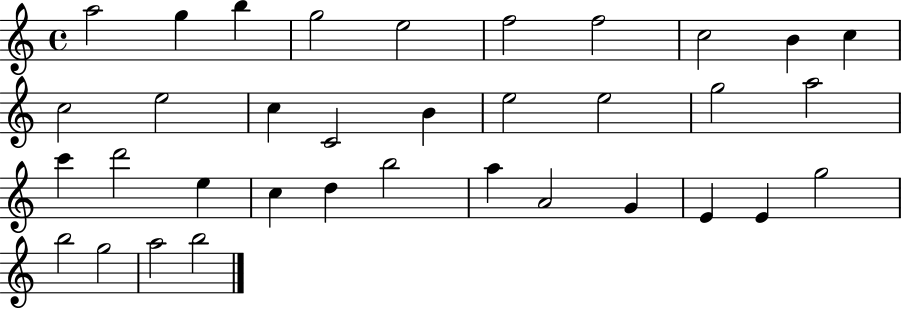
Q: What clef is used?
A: treble